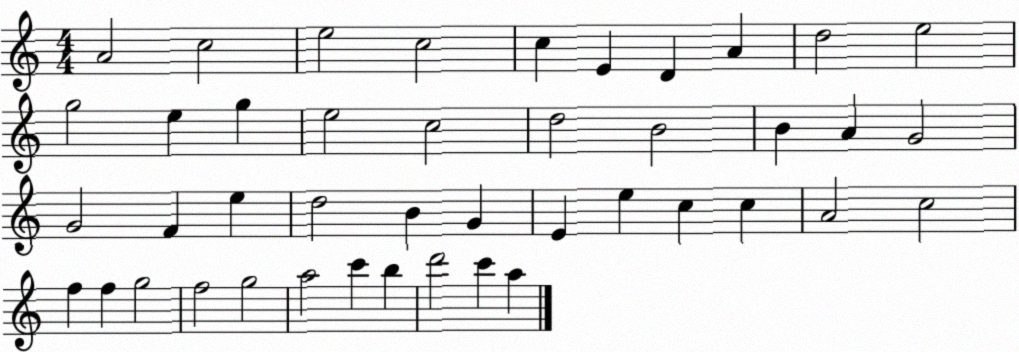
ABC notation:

X:1
T:
M:4/4
L:1/8
K:C
A4 c4 | e4 c4 | c2 E2 D2 A2 | d4 e4 |
g4 e2 g2 | e4 c4 | d4 B4 | B2 A2 G4 |
G4 F2 e2 | d4 B2 G2 | E2 e2 c2 c2 | A4 c4 |
f2 f2 g4 | f4 g4 | a4 c'2 b2 | d'4 c'2 a2 |]